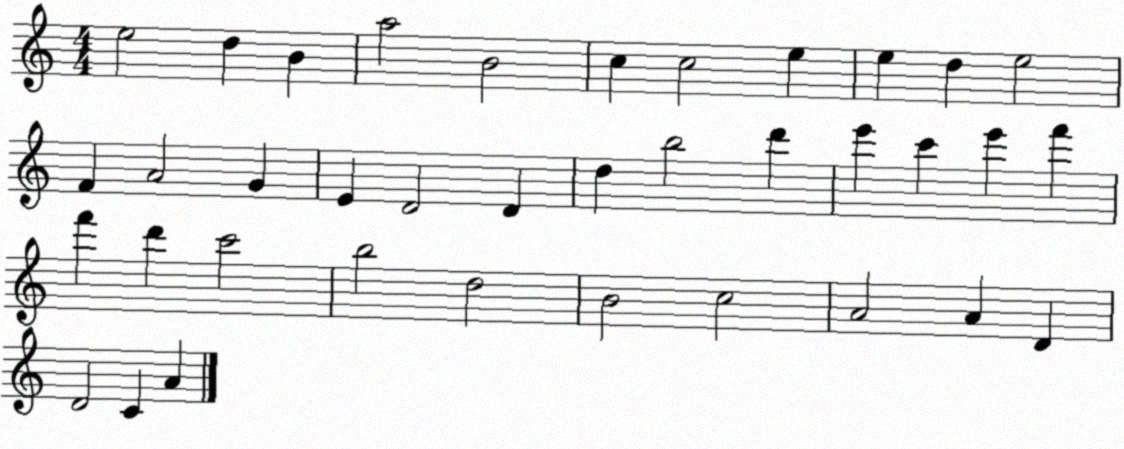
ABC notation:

X:1
T:
M:4/4
L:1/8
K:C
e4 d2 B2 | a4 B4 | c2 c4 e2 | e2 d2 e4 |
F2 A4 G2 | E2 D4 D2 | d2 b4 d'2 | e'2 c'2 e'2 f'2 |
f'2 d'2 c'4 | b4 d4 | B4 c4 | A4 A2 D2 |
D4 C2 A2 |]